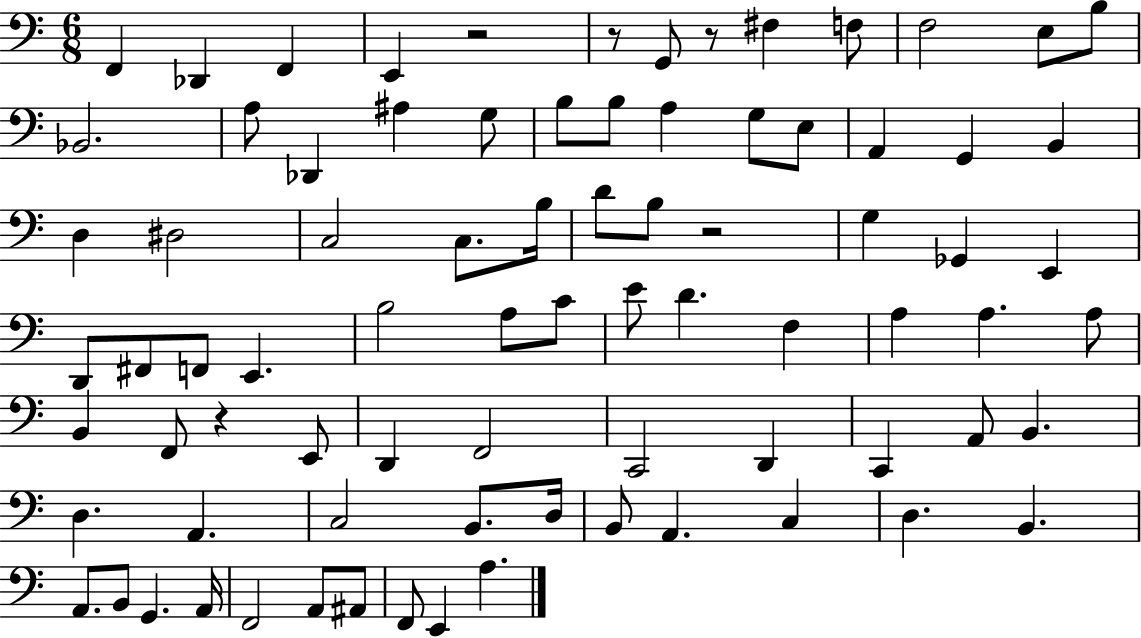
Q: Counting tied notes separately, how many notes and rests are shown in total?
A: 81